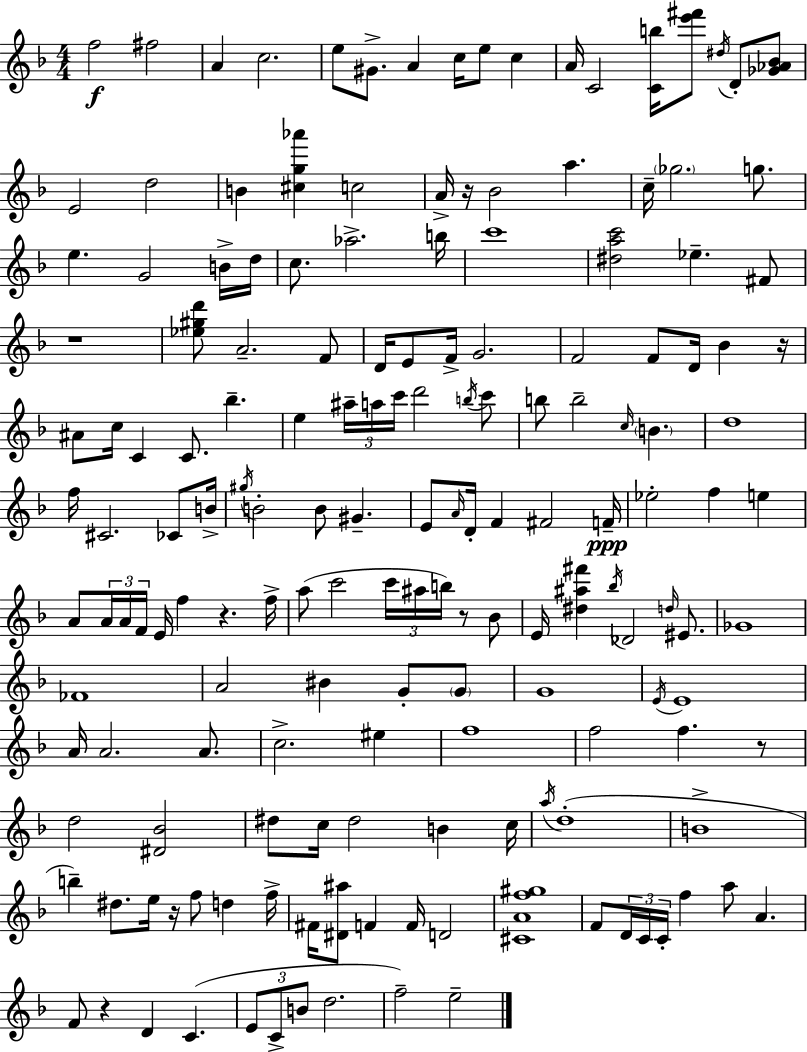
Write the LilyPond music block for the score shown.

{
  \clef treble
  \numericTimeSignature
  \time 4/4
  \key d \minor
  f''2\f fis''2 | a'4 c''2. | e''8 gis'8.-> a'4 c''16 e''8 c''4 | a'16 c'2 <c' b''>16 <e''' fis'''>8 \acciaccatura { dis''16 } d'8-. <ges' aes' bes'>8 | \break e'2 d''2 | b'4 <cis'' g'' aes'''>4 c''2 | a'16-> r16 bes'2 a''4. | c''16-- \parenthesize ges''2. g''8. | \break e''4. g'2 b'16-> d''16 | c''8. aes''2.-> b''16 | c'''1 | <dis'' a'' c'''>2 ees''4.-- fis'8 | \break r1 | <ees'' gis'' d'''>8 a'2.-- f'8 | d'16 e'8 f'16-> g'2. | f'2 f'8 d'16 bes'4 r16 | \break ais'8 c''16 c'4 c'8. bes''4.-- | e''4 \tuplet 3/2 { ais''16-- a''16 c'''16 } d'''2 \acciaccatura { b''16 } c'''8 | b''8 b''2-- \grace { c''16 } \parenthesize b'4. | d''1 | \break f''16 cis'2. ces'8 b'16-> | \acciaccatura { gis''16 } b'2-. b'8 gis'4.-- | e'8 \grace { a'16 } d'16-. f'4 fis'2 f'16--\ppp | ees''2-. f''4 e''4 | \break a'8 \tuplet 3/2 { a'16 a'16 f'16 } e'16 f''4 r4. f''16-> | a''8( c'''2 \tuplet 3/2 { c'''16 ais''16 b''16) } r8 bes'8 | e'16 <dis'' ais'' fis'''>4 \acciaccatura { bes''16 } des'2 \grace { d''16 } eis'8. | ges'1 | \break fes'1 | a'2 bis'4 g'8-. \parenthesize g'8 | g'1 | \acciaccatura { e'16 } e'1 | \break a'16 a'2. a'8. | c''2.-> eis''4 | f''1 | f''2 f''4. r8 | \break d''2 <dis' bes'>2 | dis''8 c''16 dis''2 b'4 c''16 | \acciaccatura { a''16 } d''1-.( | b'1-> | \break b''4--) dis''8. e''16 r16 f''8 d''4 f''16-> | fis'16 <dis' ais''>8 f'4 f'16 d'2 | <cis' a' f'' gis''>1 | f'8 \tuplet 3/2 { d'16 c'16 c'16-. } f''4 a''8 a'4. | \break f'8 r4 d'4 c'4.( | \tuplet 3/2 { e'8 c'8-> b'8 } d''2. | f''2--) e''2-- | \bar "|."
}